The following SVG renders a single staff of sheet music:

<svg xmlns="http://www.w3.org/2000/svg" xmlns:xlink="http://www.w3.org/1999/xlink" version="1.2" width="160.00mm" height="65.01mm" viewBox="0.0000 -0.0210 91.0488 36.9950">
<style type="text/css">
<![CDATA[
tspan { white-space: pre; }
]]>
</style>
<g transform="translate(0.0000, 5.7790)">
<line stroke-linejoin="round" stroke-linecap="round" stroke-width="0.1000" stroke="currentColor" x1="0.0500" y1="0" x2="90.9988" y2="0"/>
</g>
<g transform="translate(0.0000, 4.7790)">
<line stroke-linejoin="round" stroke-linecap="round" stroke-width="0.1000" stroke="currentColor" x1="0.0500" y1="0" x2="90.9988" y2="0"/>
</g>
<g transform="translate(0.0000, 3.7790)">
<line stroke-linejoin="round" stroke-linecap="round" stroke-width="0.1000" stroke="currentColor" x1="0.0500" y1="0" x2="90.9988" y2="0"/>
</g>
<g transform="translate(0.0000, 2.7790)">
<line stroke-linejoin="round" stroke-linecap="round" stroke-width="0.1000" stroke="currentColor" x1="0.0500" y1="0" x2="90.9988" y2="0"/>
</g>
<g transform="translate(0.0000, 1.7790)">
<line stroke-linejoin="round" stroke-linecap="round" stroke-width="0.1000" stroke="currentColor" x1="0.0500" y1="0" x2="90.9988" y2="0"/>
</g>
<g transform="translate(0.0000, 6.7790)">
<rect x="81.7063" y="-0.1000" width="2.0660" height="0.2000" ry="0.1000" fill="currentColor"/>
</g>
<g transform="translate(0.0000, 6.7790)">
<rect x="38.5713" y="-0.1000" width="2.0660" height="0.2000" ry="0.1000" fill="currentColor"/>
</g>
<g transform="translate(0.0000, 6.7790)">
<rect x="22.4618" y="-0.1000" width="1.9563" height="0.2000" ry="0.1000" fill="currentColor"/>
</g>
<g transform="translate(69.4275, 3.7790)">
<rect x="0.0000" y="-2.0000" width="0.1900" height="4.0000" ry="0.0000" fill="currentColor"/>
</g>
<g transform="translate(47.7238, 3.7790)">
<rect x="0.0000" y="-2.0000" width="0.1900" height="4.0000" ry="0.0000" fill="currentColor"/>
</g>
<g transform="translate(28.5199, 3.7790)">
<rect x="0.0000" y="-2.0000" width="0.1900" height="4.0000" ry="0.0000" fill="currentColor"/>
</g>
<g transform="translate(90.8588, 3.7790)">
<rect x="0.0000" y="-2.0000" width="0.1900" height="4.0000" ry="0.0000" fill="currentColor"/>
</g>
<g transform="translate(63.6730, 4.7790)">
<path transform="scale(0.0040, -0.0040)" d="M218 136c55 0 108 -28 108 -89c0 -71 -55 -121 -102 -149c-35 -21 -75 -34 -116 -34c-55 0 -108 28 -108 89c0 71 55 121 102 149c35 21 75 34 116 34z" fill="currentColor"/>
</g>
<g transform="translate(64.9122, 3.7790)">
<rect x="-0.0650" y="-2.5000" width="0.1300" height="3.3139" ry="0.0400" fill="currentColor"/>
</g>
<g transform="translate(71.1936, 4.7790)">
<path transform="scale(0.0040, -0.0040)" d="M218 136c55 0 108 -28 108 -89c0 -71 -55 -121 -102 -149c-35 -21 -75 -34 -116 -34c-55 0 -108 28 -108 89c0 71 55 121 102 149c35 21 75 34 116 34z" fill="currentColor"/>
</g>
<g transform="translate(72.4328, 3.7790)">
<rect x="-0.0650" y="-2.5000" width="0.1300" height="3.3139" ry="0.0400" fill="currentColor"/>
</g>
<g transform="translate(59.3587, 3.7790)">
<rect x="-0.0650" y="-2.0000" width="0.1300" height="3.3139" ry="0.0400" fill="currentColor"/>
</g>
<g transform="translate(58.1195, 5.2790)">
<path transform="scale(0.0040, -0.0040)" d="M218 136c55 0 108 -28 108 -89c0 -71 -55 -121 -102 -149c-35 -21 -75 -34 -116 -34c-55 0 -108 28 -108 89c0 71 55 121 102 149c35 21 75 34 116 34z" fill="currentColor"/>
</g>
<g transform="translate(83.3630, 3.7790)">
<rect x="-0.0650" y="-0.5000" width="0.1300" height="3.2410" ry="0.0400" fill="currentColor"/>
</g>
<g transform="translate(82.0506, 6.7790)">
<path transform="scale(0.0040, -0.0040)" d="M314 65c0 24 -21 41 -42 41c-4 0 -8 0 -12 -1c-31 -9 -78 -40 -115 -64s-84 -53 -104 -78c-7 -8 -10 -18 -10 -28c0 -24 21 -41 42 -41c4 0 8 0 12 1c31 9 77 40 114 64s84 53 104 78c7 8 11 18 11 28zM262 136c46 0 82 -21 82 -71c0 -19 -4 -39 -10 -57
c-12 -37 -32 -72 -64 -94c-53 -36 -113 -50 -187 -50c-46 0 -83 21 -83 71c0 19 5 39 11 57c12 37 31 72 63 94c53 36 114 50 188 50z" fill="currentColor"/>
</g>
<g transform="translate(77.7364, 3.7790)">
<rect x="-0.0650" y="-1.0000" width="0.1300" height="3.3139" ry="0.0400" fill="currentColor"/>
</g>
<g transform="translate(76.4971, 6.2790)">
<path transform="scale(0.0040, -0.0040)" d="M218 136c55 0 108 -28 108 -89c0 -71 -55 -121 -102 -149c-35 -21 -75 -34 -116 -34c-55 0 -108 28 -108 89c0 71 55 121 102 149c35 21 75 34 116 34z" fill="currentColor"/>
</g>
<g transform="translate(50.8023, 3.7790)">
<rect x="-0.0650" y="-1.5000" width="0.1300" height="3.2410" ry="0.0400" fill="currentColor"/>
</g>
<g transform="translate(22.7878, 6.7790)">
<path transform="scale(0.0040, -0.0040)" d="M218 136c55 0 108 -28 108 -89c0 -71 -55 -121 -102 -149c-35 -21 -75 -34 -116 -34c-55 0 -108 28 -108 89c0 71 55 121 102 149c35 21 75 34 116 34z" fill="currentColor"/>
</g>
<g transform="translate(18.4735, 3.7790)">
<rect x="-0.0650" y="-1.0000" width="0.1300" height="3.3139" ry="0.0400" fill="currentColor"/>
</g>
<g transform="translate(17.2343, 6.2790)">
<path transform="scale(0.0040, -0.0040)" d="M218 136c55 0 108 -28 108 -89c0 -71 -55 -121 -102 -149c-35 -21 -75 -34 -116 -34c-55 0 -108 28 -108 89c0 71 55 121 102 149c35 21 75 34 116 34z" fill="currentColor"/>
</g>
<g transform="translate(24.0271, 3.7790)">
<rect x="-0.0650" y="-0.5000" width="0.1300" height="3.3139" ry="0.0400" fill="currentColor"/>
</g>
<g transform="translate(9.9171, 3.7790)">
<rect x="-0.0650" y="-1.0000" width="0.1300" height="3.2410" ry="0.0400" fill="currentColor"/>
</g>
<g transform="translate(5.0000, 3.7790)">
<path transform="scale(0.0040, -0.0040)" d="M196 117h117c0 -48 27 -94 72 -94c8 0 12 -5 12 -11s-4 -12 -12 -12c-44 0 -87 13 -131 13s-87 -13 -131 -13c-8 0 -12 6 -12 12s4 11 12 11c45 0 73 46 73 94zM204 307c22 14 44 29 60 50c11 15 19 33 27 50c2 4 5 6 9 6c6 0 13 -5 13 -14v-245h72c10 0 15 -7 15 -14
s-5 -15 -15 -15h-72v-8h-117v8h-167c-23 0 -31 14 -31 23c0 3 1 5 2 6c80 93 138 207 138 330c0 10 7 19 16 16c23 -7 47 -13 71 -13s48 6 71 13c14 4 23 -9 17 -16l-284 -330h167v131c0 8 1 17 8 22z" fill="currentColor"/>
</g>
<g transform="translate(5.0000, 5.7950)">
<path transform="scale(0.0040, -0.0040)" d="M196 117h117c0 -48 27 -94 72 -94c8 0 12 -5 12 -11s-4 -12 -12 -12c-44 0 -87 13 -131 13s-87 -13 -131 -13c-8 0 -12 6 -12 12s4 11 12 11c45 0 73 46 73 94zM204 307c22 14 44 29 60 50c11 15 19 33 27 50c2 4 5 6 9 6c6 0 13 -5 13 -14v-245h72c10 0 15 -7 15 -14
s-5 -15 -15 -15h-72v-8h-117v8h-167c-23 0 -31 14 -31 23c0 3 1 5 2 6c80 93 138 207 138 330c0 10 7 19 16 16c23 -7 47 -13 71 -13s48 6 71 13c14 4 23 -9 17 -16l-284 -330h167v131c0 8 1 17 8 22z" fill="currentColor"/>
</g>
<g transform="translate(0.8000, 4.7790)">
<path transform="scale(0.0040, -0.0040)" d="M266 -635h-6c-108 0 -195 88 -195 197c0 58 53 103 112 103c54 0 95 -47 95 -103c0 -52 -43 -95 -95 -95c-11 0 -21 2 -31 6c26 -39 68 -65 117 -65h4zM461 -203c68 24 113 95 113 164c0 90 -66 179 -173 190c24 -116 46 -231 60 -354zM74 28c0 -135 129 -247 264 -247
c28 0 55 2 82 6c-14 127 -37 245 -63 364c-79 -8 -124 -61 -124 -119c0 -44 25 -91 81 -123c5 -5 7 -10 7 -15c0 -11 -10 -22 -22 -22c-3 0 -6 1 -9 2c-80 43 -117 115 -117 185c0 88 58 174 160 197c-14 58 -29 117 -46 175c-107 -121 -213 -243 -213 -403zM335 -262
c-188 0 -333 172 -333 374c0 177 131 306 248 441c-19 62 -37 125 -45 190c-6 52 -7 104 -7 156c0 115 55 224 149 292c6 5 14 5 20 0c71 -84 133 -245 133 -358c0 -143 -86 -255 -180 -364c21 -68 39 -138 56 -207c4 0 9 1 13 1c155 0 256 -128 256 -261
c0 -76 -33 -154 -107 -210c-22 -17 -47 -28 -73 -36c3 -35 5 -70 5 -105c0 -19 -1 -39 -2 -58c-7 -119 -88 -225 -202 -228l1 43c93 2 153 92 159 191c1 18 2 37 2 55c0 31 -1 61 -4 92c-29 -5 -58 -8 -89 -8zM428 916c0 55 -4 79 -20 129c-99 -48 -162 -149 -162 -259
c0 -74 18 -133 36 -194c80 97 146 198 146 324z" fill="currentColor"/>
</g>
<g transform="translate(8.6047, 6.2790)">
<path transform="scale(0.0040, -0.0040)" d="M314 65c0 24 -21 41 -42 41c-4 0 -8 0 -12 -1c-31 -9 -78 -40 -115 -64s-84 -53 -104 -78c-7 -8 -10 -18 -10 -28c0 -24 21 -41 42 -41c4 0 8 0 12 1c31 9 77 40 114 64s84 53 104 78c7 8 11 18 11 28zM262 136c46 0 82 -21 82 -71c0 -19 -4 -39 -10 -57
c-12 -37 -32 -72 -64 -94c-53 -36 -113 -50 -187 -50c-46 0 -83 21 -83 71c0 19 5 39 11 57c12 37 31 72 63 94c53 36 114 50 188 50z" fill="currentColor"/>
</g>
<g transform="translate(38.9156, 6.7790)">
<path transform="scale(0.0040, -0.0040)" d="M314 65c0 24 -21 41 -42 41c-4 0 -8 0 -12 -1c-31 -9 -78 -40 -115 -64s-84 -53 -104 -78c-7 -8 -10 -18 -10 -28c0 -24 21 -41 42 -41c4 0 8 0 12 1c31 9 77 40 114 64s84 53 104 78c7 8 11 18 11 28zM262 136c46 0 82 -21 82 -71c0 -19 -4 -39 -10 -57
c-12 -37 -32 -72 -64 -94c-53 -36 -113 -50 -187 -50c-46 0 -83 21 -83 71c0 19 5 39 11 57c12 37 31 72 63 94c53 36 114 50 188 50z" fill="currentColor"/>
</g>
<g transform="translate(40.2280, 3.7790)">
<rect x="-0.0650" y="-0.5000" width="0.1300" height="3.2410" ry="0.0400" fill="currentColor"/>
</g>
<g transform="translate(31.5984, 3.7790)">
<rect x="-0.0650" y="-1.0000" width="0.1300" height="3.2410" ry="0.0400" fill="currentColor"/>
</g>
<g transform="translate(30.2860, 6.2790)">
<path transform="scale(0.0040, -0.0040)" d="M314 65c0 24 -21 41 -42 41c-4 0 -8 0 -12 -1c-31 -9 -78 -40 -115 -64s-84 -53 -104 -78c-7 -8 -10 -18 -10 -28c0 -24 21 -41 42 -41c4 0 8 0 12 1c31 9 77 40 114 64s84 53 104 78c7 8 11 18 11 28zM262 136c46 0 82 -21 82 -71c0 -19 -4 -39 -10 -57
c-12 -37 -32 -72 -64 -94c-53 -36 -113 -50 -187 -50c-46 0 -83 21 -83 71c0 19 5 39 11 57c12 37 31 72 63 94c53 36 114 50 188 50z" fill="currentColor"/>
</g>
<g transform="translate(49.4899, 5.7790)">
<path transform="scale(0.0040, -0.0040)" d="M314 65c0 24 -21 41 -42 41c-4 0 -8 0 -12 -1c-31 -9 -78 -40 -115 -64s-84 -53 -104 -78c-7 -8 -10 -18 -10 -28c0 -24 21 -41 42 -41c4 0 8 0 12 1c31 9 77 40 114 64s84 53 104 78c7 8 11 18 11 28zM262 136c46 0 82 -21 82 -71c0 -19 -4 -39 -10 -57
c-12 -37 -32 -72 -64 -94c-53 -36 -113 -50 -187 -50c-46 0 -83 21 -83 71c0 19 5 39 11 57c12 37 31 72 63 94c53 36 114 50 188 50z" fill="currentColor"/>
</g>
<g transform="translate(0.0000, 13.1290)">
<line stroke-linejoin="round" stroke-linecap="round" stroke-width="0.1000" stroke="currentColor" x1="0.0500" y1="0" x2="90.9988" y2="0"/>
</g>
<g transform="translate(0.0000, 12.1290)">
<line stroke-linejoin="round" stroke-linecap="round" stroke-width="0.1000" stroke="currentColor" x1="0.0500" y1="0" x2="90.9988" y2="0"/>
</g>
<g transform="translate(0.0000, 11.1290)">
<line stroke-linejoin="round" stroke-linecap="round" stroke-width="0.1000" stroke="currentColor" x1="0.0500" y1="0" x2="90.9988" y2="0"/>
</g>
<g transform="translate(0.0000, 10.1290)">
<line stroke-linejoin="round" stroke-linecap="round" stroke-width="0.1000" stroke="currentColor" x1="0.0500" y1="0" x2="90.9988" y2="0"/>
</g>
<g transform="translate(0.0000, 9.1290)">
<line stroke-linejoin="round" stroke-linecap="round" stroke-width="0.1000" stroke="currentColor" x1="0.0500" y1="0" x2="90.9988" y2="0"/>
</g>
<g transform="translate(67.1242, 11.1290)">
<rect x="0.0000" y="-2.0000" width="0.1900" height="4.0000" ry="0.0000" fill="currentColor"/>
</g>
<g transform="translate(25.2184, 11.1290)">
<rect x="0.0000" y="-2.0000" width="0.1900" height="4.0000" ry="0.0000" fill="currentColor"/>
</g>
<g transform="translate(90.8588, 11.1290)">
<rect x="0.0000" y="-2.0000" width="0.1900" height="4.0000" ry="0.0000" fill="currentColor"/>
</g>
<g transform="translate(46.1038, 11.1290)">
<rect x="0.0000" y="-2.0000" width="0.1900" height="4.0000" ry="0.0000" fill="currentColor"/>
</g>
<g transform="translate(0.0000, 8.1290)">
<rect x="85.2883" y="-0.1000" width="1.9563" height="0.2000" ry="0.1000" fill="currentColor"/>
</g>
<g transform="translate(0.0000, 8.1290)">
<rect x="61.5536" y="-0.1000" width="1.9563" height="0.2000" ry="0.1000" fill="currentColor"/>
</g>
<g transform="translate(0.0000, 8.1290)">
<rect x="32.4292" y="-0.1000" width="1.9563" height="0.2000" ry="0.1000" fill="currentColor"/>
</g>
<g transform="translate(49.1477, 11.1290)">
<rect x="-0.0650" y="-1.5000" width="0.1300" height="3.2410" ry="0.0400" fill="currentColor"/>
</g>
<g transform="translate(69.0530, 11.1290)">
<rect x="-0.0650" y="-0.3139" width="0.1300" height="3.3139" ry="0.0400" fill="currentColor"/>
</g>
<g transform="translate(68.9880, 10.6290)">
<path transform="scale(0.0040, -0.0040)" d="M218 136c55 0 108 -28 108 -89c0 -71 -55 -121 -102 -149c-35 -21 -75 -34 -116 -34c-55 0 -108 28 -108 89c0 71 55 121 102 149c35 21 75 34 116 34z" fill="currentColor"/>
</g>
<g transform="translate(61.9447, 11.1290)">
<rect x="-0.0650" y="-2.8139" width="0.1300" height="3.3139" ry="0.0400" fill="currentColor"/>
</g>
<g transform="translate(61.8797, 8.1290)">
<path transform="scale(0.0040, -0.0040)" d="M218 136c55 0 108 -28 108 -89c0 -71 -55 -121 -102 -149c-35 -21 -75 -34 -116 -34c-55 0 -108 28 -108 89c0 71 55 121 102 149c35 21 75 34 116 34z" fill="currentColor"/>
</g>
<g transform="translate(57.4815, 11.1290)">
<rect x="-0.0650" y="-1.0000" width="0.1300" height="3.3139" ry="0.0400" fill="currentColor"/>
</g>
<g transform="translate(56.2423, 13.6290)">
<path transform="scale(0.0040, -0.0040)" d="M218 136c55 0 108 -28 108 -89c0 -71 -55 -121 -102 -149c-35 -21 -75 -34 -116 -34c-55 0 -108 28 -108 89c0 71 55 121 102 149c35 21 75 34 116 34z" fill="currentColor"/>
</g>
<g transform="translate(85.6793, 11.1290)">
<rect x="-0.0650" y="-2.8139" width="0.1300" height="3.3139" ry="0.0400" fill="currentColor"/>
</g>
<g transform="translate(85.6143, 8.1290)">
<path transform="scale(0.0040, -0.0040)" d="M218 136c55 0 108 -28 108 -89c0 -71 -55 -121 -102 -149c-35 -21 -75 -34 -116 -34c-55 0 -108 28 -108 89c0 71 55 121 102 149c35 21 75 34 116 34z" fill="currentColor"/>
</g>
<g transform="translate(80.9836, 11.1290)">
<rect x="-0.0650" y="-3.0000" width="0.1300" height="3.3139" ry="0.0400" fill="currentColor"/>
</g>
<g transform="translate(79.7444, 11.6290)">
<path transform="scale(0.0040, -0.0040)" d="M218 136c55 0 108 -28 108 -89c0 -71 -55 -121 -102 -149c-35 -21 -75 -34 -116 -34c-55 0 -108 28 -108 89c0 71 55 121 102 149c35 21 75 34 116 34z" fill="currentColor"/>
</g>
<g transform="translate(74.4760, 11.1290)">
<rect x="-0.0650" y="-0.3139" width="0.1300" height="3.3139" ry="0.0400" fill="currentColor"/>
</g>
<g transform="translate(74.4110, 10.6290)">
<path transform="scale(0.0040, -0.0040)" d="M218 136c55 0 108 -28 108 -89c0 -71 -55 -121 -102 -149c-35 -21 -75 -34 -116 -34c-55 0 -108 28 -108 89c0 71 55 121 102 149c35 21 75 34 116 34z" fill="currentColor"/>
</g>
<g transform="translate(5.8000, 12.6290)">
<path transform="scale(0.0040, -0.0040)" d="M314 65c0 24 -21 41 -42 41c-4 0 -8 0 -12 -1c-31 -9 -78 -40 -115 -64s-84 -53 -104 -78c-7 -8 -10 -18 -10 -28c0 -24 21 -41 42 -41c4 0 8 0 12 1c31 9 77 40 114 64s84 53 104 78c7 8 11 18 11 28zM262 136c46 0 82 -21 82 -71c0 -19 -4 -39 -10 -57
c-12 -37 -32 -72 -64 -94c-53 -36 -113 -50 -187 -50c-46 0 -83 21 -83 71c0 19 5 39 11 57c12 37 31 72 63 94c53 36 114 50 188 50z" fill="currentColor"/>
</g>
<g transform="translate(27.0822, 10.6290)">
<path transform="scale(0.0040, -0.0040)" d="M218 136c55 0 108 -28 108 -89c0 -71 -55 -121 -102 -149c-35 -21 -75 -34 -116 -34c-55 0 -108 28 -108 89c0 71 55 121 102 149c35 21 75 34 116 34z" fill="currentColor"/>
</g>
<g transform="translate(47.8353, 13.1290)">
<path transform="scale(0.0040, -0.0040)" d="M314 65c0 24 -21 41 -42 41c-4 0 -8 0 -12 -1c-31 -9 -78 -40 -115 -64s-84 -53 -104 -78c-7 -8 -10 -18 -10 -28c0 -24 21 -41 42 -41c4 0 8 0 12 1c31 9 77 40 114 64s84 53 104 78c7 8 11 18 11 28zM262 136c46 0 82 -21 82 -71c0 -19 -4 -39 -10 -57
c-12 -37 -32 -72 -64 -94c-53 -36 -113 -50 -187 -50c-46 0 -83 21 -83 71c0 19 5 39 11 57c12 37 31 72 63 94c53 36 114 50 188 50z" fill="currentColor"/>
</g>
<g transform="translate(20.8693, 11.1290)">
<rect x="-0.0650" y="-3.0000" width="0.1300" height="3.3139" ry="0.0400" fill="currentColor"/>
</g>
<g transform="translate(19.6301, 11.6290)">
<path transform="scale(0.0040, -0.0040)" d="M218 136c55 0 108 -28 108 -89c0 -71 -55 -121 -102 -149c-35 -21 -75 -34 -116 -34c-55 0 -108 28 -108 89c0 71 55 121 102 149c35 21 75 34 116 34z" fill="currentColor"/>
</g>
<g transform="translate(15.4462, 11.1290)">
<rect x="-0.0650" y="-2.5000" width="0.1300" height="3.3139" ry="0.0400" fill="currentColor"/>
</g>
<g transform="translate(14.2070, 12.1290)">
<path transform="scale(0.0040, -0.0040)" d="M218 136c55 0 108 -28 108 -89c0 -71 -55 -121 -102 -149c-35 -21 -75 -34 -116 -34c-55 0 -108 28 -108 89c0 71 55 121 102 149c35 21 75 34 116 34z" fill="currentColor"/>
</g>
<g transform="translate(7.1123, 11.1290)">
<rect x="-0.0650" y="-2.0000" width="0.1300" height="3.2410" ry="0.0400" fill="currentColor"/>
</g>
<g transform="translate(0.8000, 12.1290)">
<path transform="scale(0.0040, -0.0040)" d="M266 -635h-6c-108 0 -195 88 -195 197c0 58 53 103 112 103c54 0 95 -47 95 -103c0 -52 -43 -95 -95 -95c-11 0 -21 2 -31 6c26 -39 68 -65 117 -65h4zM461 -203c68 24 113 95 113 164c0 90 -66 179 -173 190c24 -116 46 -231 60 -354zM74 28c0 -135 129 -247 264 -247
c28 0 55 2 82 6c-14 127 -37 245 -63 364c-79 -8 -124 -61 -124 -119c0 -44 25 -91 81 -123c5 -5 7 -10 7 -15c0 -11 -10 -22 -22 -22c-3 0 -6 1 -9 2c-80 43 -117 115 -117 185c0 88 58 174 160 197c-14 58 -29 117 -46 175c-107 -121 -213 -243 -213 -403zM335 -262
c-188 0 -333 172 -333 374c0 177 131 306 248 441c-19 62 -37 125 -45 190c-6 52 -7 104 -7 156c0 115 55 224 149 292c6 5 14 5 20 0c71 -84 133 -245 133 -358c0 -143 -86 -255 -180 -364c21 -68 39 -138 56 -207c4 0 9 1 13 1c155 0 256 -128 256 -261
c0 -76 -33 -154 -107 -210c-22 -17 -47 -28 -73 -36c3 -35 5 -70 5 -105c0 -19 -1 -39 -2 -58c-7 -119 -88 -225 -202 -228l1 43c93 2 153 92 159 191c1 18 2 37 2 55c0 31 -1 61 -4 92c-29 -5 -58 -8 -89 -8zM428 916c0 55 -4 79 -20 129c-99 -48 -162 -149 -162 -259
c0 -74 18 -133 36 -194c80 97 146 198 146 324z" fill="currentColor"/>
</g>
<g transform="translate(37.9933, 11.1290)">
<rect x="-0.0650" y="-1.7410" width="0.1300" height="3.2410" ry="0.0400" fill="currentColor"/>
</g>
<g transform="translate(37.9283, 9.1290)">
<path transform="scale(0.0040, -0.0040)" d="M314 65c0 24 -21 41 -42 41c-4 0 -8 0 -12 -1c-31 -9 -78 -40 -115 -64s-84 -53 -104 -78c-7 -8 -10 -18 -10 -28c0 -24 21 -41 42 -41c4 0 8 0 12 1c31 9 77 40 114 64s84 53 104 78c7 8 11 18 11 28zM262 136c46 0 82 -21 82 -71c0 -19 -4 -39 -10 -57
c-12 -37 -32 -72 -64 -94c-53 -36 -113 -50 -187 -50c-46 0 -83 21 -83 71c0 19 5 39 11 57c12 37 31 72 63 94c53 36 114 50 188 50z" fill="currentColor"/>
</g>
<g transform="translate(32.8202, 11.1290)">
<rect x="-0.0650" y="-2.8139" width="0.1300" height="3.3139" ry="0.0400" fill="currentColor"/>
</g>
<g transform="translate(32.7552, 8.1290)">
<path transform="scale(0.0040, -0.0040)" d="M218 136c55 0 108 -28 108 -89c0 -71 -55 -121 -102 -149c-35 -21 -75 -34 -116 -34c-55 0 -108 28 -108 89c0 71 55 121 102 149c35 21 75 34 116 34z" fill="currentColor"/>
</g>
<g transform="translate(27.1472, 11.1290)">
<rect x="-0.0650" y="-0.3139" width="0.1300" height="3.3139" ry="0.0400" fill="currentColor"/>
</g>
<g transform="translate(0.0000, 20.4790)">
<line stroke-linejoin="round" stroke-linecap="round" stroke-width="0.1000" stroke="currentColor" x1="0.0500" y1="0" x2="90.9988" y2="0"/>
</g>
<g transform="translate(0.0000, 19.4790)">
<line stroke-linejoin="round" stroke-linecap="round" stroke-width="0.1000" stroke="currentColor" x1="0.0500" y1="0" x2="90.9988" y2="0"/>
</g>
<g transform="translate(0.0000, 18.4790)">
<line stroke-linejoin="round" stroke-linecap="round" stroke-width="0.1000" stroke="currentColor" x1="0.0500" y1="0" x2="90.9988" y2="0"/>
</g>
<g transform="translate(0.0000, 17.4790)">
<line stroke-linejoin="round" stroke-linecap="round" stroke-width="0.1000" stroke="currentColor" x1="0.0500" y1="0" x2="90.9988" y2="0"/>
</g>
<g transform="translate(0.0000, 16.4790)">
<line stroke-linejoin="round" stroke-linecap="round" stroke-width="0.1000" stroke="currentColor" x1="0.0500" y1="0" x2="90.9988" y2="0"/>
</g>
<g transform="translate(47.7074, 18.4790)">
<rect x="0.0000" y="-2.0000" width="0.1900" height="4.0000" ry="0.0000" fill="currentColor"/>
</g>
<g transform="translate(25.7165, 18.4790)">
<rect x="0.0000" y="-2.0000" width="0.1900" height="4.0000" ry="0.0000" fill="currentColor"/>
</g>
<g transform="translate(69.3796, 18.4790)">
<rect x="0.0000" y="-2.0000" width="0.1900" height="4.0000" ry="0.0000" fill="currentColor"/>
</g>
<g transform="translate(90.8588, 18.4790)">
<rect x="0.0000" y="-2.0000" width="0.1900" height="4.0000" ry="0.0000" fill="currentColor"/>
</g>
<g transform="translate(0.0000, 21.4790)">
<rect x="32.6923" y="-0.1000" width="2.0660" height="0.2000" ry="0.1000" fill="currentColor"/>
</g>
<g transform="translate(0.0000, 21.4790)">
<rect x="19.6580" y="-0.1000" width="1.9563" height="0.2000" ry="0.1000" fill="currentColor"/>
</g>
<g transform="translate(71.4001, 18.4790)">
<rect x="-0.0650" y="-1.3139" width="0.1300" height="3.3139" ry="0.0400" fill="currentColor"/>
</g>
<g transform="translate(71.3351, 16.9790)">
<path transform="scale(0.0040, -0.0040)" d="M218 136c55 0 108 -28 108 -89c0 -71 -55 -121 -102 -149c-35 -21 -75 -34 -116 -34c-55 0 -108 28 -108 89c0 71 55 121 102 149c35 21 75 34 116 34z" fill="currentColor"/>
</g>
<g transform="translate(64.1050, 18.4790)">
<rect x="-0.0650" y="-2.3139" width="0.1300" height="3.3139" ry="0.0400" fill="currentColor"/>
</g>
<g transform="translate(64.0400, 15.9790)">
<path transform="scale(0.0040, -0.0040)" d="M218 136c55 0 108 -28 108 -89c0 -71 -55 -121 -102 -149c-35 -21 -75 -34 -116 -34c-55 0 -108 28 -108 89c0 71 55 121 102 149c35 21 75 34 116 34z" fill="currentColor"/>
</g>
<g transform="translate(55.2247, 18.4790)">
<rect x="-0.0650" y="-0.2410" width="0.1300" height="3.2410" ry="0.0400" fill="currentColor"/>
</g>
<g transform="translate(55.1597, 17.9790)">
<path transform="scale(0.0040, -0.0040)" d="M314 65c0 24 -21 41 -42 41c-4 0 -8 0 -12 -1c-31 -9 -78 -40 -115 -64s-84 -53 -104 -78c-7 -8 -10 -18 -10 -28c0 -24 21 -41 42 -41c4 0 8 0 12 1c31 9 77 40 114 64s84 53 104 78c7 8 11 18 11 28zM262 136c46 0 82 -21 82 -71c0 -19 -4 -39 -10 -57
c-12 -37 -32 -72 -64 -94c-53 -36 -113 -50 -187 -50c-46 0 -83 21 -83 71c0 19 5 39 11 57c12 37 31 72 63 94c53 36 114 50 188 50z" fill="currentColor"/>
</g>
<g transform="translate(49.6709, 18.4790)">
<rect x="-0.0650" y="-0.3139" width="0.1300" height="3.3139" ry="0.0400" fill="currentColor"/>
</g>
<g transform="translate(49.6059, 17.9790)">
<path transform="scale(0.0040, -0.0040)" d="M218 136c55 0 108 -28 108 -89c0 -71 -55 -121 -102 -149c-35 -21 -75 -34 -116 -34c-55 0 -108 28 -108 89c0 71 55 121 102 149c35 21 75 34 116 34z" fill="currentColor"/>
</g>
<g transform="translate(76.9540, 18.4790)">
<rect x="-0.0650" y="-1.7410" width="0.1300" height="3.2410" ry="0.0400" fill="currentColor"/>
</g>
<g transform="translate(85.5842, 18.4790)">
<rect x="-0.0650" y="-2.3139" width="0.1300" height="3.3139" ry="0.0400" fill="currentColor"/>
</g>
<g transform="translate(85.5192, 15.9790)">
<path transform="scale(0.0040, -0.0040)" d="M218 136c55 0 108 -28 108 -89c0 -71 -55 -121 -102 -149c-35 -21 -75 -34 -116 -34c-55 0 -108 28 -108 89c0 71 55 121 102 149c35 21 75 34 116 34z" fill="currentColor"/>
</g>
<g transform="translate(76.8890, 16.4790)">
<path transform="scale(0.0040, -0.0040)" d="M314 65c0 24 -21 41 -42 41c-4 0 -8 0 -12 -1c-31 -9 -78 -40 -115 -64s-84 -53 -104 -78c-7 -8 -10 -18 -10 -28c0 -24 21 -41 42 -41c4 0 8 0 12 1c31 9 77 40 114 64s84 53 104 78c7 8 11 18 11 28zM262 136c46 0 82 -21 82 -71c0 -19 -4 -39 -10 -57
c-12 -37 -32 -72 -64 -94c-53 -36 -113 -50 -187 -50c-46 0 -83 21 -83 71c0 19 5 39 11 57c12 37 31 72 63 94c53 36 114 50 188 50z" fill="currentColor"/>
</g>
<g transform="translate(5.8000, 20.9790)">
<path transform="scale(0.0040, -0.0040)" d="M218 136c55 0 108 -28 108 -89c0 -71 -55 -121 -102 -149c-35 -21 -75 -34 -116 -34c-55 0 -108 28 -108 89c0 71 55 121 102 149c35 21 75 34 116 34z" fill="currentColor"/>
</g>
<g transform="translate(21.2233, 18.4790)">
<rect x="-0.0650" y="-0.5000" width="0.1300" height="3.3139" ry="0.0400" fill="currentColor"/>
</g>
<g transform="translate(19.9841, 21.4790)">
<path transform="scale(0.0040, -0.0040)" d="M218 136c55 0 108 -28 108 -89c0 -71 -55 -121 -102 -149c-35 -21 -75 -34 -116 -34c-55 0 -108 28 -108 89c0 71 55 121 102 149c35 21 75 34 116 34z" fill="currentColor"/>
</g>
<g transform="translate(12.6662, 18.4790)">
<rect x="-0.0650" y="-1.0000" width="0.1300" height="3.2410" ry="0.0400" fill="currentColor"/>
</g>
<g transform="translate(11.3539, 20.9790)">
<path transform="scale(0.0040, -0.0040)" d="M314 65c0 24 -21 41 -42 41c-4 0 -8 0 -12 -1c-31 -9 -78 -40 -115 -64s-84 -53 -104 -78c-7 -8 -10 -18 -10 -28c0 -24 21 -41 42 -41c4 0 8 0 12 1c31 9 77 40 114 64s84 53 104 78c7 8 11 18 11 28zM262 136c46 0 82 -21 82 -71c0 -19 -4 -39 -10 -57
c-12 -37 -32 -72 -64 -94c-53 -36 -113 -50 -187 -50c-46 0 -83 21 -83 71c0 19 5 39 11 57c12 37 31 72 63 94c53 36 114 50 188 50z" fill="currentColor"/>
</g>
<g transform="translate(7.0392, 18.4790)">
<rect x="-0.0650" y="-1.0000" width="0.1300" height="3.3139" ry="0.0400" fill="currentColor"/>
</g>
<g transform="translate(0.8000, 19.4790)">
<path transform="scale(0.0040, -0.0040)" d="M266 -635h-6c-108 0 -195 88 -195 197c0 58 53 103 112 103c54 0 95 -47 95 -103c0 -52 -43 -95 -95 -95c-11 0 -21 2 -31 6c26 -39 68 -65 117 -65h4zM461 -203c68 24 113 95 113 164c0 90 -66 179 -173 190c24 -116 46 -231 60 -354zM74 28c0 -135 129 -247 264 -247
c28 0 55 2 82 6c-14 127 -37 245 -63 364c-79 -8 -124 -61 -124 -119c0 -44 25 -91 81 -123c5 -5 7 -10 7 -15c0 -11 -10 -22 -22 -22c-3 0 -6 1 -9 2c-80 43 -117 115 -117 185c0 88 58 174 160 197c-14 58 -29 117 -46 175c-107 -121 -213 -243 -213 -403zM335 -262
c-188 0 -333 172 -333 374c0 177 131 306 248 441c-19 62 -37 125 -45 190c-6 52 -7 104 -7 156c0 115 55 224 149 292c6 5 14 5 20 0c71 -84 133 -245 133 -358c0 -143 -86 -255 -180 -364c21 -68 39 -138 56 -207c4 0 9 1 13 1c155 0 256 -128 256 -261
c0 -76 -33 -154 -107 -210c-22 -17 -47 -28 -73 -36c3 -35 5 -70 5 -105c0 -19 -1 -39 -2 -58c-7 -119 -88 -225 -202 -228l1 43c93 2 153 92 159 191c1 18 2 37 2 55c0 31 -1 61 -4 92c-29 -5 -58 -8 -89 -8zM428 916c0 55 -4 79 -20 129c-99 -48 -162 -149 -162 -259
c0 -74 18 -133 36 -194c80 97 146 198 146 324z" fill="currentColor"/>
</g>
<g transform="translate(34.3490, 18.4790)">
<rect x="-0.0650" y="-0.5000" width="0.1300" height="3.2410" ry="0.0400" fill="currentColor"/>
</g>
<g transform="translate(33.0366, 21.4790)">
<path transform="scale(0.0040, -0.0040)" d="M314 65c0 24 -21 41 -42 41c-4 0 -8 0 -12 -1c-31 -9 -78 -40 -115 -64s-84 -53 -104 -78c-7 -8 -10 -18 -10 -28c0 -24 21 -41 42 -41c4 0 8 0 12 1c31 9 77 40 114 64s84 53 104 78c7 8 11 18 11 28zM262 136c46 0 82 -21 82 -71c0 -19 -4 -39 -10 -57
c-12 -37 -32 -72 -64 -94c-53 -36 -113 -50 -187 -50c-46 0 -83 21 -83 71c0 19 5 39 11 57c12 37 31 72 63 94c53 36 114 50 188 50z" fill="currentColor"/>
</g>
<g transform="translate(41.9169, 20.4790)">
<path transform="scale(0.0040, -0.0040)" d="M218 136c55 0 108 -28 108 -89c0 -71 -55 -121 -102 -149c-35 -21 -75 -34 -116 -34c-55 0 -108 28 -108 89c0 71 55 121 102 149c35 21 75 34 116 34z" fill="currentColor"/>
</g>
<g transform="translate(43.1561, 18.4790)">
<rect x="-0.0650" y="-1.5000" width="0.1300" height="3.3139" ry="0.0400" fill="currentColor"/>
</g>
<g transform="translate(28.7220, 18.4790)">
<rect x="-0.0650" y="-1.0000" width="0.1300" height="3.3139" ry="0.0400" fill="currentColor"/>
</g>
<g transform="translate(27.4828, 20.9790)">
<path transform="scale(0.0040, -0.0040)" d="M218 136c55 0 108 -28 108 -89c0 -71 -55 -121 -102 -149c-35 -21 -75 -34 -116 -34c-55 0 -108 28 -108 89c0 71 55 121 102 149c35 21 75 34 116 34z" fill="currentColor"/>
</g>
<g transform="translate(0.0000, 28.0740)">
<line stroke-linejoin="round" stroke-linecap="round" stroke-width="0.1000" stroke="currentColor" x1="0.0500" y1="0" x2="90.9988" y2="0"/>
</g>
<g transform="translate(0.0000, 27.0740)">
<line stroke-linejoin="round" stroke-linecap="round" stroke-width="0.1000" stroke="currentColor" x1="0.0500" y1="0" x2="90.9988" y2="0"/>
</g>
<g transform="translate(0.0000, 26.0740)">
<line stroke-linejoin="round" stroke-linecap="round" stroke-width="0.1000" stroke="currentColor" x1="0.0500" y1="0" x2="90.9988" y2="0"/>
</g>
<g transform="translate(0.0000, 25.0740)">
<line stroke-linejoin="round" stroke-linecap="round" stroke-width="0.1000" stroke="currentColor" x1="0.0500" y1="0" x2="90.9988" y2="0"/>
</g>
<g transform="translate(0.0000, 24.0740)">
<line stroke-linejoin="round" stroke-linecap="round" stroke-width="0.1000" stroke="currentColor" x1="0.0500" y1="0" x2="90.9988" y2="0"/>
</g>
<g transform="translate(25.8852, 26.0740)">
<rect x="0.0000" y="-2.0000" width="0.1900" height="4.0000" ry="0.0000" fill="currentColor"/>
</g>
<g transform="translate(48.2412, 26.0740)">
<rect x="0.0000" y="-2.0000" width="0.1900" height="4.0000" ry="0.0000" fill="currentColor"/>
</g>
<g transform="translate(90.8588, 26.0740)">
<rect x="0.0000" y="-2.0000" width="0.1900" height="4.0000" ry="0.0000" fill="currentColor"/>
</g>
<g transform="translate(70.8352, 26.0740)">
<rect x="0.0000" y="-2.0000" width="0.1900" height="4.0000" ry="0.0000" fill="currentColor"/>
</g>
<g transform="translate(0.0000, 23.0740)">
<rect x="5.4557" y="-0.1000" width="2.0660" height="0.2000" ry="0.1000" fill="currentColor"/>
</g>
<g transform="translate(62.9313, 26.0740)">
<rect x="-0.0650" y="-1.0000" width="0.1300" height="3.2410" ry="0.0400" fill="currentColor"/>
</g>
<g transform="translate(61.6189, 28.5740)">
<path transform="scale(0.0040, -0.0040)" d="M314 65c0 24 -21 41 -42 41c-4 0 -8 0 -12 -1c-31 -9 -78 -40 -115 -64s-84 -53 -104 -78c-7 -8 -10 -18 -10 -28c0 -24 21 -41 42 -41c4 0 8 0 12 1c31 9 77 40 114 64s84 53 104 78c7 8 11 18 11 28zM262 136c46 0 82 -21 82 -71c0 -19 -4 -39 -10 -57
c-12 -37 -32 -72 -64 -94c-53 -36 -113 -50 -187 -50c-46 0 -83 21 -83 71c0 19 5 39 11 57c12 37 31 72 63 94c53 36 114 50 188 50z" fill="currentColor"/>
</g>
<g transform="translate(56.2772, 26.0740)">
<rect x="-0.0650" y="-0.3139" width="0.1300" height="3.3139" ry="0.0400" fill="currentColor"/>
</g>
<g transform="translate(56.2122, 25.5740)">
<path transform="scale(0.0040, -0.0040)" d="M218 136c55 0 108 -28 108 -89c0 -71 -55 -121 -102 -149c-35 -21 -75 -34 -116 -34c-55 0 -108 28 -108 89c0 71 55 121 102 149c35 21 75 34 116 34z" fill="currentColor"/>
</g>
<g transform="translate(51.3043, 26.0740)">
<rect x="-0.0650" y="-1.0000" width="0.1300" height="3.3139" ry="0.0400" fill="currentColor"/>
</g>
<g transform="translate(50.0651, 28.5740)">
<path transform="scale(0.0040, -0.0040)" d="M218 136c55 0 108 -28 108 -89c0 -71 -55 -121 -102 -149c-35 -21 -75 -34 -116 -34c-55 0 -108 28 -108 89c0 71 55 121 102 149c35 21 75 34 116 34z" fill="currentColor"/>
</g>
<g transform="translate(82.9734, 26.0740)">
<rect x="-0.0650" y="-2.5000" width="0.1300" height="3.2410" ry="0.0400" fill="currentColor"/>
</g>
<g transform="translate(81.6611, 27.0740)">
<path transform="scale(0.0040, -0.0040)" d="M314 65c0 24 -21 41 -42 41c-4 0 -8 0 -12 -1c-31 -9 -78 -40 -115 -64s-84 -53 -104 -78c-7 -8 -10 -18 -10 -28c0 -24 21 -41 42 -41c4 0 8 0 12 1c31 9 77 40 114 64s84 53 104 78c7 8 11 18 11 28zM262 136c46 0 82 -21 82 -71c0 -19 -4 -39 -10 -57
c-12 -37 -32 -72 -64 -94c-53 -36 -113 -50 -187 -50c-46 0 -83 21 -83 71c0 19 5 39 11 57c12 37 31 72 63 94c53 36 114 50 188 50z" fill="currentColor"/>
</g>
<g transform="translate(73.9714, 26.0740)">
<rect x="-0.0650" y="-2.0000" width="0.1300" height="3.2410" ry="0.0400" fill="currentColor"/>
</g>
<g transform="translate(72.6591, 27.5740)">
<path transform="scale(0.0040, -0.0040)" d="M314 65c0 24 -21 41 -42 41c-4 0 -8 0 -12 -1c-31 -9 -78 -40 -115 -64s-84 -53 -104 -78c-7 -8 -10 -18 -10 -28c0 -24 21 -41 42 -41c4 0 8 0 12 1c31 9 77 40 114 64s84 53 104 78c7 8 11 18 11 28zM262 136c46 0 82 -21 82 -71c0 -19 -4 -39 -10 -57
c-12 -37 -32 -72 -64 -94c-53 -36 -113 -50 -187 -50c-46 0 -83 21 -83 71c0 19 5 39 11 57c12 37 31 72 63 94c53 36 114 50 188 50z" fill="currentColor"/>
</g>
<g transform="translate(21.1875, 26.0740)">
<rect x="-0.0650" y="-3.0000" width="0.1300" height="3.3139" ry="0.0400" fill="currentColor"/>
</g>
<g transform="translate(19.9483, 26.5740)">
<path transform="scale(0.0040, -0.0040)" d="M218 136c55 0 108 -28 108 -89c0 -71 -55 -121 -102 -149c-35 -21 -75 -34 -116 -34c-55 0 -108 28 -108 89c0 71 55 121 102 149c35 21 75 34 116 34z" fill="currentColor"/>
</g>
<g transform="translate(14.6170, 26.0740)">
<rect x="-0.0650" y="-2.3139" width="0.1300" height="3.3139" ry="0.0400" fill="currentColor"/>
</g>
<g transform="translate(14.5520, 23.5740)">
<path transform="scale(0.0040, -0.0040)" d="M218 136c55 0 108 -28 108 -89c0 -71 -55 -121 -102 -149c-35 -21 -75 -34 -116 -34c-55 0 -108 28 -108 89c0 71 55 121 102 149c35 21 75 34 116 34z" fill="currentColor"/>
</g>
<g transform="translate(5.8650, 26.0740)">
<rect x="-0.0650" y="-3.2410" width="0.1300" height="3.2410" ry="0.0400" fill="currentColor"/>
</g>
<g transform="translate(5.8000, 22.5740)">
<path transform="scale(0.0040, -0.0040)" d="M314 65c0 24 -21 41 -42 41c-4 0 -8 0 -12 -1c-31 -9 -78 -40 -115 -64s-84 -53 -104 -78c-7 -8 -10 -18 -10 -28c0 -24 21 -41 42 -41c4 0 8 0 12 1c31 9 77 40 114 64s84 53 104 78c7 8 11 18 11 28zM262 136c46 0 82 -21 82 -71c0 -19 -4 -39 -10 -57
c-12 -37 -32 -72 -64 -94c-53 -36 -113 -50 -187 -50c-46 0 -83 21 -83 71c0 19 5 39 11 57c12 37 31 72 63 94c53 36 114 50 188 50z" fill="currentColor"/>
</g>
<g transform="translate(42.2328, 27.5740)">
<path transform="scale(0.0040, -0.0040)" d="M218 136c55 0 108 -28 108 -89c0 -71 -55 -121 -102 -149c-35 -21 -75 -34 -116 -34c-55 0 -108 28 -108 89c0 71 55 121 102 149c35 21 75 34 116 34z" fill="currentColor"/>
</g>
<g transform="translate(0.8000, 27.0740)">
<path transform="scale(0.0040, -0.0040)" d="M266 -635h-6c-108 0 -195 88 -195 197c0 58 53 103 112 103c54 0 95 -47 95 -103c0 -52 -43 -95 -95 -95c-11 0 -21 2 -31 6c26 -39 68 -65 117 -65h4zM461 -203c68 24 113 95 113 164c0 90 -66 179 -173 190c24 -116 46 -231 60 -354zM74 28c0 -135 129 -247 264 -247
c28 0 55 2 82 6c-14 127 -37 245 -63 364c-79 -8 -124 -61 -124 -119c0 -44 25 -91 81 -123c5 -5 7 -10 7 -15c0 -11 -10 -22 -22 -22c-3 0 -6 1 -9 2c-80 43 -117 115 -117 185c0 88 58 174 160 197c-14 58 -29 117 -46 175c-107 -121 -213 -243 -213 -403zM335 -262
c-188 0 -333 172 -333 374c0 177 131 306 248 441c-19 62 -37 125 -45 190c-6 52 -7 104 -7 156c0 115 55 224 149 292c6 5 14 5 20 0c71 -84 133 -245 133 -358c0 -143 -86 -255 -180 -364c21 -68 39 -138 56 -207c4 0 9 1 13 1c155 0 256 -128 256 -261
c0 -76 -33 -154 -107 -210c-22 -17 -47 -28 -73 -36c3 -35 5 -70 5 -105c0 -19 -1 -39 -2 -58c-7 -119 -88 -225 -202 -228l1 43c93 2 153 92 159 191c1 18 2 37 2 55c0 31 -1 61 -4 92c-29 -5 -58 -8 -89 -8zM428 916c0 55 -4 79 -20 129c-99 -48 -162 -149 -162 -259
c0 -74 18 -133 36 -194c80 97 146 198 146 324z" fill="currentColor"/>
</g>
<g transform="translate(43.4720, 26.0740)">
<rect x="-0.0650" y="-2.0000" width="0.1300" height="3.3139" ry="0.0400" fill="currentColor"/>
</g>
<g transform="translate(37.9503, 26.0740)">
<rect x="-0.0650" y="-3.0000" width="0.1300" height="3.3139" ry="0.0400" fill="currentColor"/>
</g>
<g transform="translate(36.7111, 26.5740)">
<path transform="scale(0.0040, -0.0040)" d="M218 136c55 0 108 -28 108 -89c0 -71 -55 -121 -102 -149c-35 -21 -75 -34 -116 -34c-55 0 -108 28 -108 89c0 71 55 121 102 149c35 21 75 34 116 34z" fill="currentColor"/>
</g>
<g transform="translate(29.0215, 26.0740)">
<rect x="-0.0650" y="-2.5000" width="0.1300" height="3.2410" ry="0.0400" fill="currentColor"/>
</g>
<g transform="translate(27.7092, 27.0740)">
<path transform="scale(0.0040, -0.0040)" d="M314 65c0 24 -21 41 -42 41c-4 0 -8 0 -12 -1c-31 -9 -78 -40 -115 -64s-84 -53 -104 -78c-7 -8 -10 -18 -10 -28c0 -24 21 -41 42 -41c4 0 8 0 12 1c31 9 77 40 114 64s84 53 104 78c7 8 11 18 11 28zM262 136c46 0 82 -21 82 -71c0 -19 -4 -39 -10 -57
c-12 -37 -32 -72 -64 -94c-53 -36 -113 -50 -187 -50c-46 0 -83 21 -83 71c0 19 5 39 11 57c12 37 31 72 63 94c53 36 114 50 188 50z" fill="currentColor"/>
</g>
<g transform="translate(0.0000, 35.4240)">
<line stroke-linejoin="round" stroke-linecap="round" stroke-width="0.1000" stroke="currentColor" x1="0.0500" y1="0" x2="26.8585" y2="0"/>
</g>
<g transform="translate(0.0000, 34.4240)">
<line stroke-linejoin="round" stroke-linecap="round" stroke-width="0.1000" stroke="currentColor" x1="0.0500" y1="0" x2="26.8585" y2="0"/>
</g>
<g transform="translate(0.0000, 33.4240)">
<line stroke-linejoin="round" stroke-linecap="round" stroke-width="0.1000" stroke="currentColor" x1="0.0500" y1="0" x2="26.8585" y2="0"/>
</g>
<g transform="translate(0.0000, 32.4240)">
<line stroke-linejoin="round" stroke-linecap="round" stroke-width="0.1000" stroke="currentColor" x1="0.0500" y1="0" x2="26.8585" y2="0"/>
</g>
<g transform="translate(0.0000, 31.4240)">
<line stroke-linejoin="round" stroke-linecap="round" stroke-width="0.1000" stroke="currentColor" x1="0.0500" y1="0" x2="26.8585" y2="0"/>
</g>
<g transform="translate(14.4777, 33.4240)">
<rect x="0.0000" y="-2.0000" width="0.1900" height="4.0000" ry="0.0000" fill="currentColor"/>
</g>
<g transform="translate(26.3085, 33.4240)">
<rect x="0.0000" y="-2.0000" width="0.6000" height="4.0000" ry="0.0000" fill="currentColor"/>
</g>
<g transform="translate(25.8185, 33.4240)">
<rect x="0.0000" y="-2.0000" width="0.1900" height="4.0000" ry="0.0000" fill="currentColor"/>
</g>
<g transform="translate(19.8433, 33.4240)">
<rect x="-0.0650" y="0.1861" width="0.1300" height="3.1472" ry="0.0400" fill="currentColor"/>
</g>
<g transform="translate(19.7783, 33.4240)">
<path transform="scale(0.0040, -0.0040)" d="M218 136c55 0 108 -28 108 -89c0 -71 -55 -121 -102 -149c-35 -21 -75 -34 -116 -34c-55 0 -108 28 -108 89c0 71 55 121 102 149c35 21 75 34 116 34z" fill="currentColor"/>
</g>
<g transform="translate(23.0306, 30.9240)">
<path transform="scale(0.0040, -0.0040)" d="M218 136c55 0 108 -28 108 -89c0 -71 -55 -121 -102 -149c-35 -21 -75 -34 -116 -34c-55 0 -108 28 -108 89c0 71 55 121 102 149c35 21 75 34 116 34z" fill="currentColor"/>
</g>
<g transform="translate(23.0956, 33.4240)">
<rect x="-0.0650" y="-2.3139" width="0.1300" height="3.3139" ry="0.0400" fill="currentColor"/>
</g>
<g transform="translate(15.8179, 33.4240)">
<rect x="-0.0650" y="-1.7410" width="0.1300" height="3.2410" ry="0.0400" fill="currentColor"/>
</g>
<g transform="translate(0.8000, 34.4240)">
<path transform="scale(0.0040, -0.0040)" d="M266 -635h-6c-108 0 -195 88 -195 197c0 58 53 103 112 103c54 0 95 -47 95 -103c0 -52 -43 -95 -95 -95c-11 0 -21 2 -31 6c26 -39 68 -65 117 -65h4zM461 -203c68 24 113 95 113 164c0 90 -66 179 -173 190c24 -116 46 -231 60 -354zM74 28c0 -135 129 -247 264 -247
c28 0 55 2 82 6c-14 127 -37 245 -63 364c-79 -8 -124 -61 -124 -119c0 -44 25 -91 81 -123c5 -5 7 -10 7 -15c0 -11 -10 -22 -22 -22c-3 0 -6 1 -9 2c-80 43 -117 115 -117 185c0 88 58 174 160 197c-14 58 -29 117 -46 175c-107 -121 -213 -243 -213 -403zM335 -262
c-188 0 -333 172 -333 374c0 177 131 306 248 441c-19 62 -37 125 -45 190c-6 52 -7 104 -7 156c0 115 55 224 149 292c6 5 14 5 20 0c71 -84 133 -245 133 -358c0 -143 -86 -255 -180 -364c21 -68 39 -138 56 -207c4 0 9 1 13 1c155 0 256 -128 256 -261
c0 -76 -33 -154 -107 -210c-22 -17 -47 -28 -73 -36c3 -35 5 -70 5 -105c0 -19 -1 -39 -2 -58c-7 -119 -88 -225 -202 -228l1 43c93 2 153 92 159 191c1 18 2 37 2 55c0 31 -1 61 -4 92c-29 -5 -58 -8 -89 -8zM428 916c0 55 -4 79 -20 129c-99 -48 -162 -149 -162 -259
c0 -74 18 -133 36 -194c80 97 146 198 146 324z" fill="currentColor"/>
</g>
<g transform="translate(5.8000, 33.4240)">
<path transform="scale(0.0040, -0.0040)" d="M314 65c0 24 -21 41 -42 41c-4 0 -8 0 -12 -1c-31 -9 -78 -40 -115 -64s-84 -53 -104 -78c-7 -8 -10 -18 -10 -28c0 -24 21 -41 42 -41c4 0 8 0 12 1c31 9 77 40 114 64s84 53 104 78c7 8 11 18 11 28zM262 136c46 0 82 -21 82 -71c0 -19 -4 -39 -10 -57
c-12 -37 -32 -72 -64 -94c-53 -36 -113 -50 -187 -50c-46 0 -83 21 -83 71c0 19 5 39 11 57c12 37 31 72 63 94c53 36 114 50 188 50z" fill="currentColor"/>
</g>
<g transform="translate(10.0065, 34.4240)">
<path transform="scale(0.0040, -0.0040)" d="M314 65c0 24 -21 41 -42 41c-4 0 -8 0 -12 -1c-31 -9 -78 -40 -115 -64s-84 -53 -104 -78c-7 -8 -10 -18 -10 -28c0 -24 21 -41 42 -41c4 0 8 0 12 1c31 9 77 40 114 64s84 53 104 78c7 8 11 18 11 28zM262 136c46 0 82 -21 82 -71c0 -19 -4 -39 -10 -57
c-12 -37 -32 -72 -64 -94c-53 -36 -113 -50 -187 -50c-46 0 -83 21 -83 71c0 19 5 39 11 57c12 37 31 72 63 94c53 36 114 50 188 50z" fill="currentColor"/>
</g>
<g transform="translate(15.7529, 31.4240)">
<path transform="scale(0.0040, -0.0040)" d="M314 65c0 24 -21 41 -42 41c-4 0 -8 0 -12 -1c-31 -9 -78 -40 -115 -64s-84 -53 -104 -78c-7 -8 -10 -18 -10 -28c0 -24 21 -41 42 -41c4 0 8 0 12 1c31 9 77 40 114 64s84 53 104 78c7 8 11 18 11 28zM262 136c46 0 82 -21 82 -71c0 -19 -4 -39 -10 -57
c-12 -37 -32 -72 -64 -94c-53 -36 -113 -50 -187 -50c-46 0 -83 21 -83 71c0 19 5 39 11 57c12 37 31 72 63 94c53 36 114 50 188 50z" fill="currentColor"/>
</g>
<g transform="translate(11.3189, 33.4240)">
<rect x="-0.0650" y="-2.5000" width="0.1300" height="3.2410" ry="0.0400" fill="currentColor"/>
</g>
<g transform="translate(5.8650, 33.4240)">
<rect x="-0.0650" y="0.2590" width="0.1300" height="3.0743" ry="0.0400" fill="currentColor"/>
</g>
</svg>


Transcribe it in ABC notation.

X:1
T:
M:4/4
L:1/8
K:C
D4 D2 C2 | D4 C4 | E4 F2 G2 | G2 D2 C4 |
F4 G2 A2 | c2 a2 f4 | E4 D2 a2 | c2 c2 A2 a2 |
D2 D4 C2 | D2 C4 E2 | c2 c4 g2 | e2 f4 g2 |
b4 g2 A2 | G4 A2 F2 | D2 c2 D4 | F4 G4 |
B4 G4 | f4 B2 g2 |]